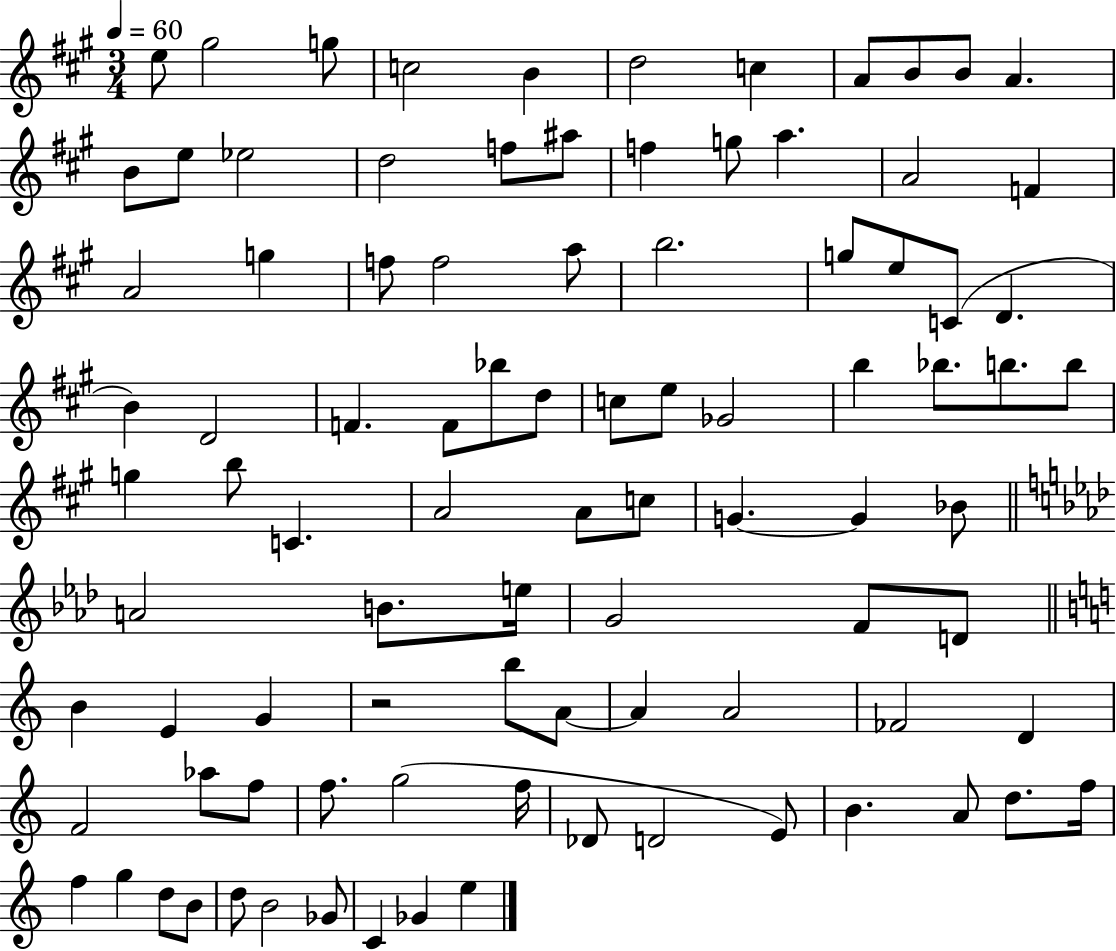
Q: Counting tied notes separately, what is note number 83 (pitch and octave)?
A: F5